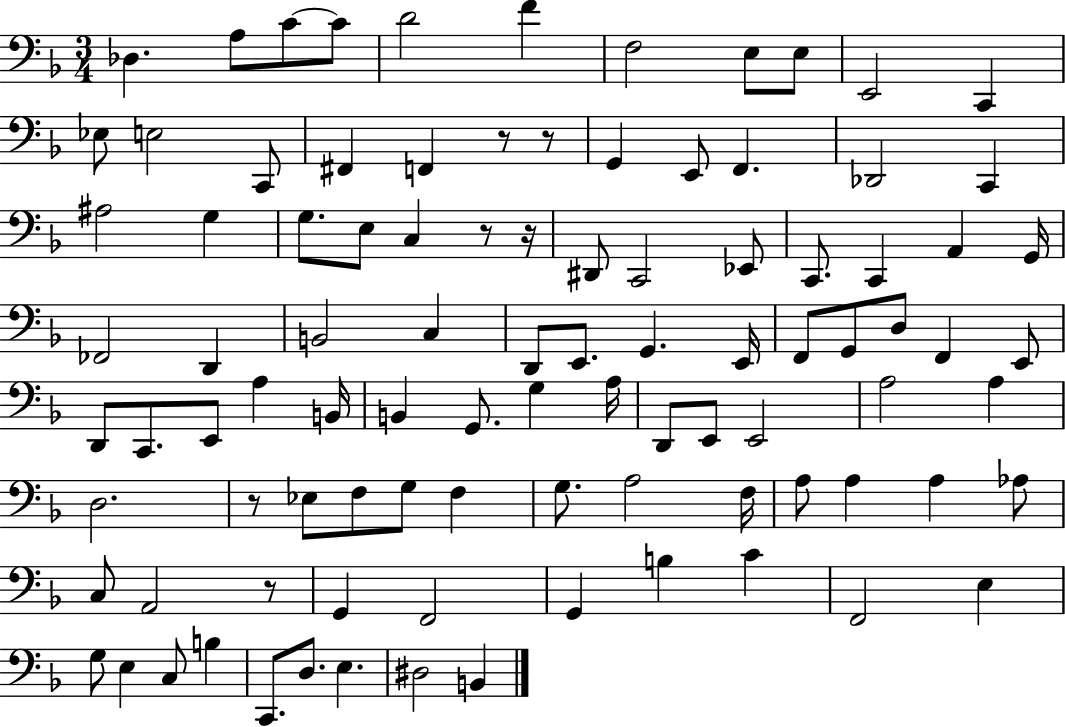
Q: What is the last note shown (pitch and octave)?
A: B2